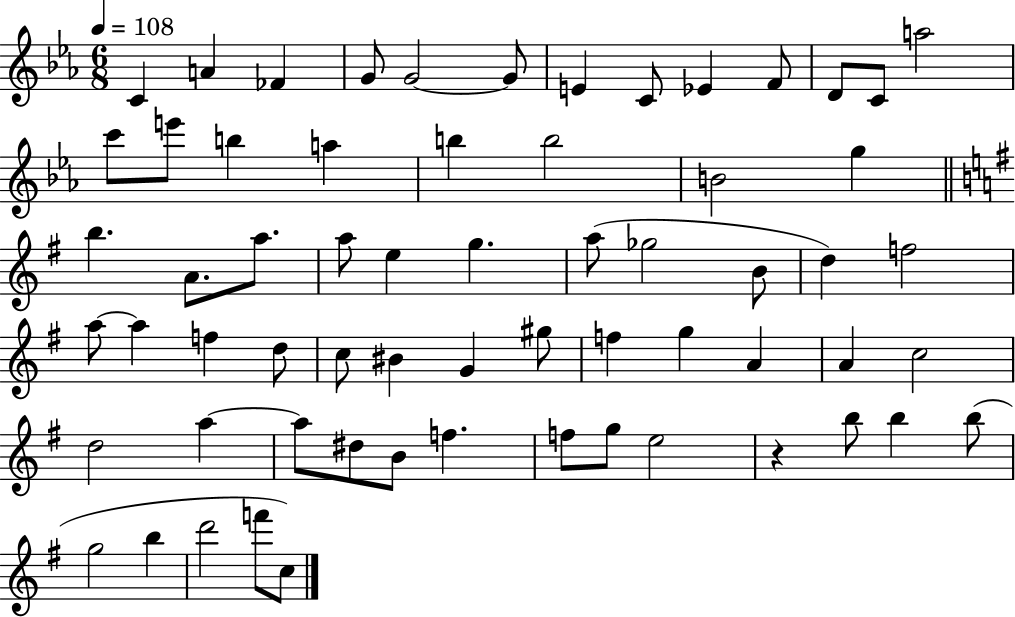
{
  \clef treble
  \numericTimeSignature
  \time 6/8
  \key ees \major
  \tempo 4 = 108
  c'4 a'4 fes'4 | g'8 g'2~ g'8 | e'4 c'8 ees'4 f'8 | d'8 c'8 a''2 | \break c'''8 e'''8 b''4 a''4 | b''4 b''2 | b'2 g''4 | \bar "||" \break \key g \major b''4. a'8. a''8. | a''8 e''4 g''4. | a''8( ges''2 b'8 | d''4) f''2 | \break a''8~ a''4 f''4 d''8 | c''8 bis'4 g'4 gis''8 | f''4 g''4 a'4 | a'4 c''2 | \break d''2 a''4~ | a''8 dis''8 b'8 f''4. | f''8 g''8 e''2 | r4 b''8 b''4 b''8( | \break g''2 b''4 | d'''2 f'''8 c''8) | \bar "|."
}